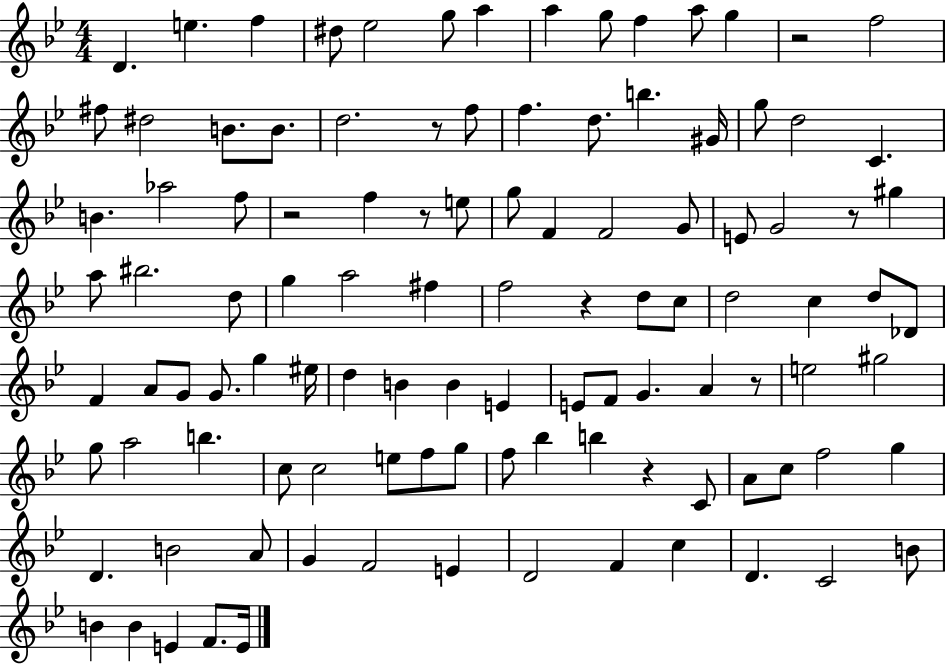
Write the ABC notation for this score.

X:1
T:
M:4/4
L:1/8
K:Bb
D3 =e3 f2 | ^d e4 g a2 | a2 g f2 a g2 | z4 f4 |
^f ^d4 =B3/2 =B3/2 | d6 z f | f3 d3/2 =b3 ^G/2 | g d4 C3 |
=B3 _a4 f | z4 f2 z =e | g F2 F4 G | =E G4 z ^g2 |
a ^b6 d | g2 a4 ^f2 | f4 z2 d c | d4 c2 d _D |
F2 A G G3/2 g2 ^e/2 | d2 =B2 =B2 =E2 | =E F G3 A2 z | =e4 ^g4 |
g a4 =b3 | c c4 =e f g | f b2 =b2 z2 C | A c f4 g2 |
D3 =B4 A | G2 F4 =E2 | D4 F2 c2 | D3 C4 =B |
=B2 =B2 =E2 F3/2 =E/2 |]